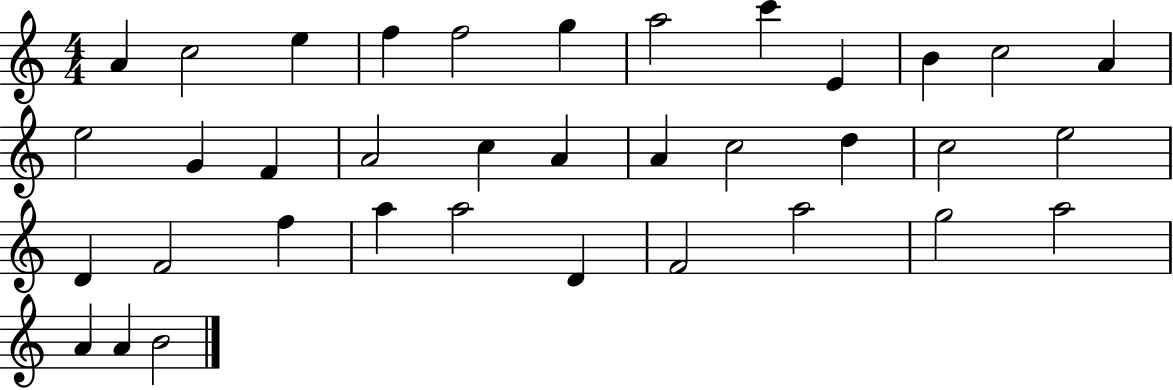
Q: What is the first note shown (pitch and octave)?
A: A4